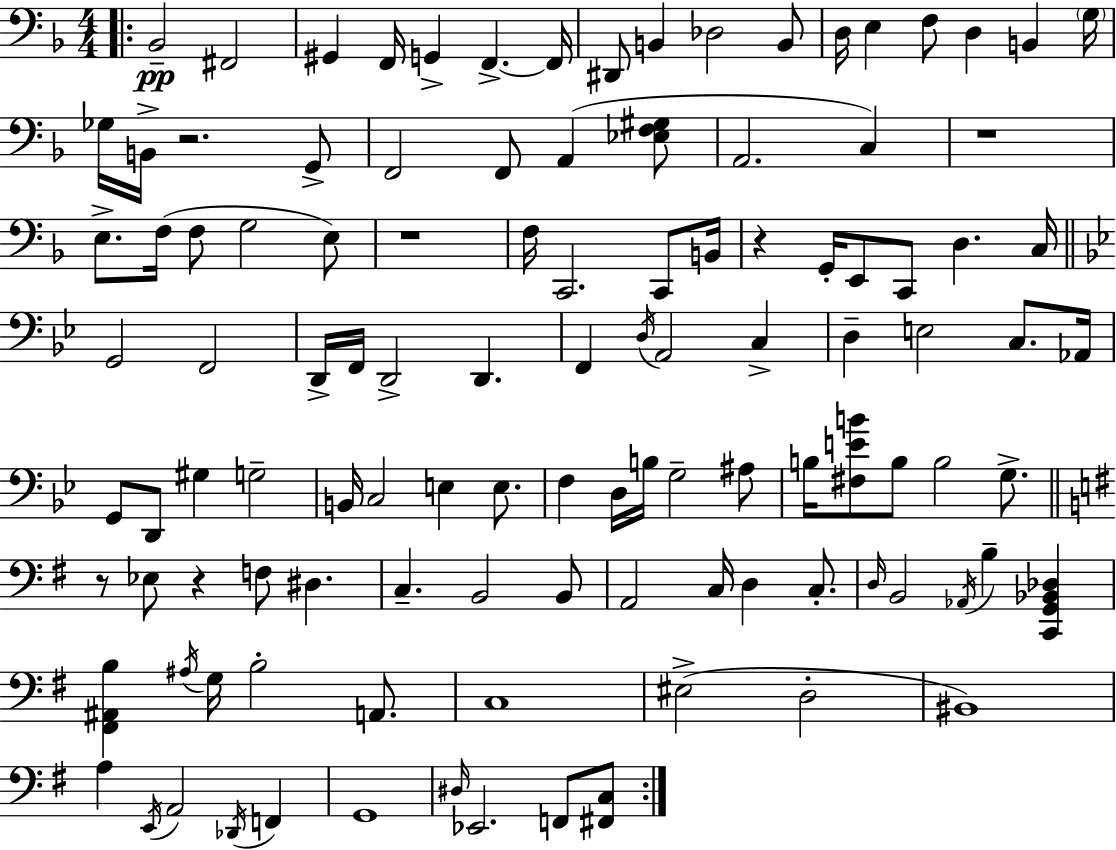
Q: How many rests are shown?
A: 6